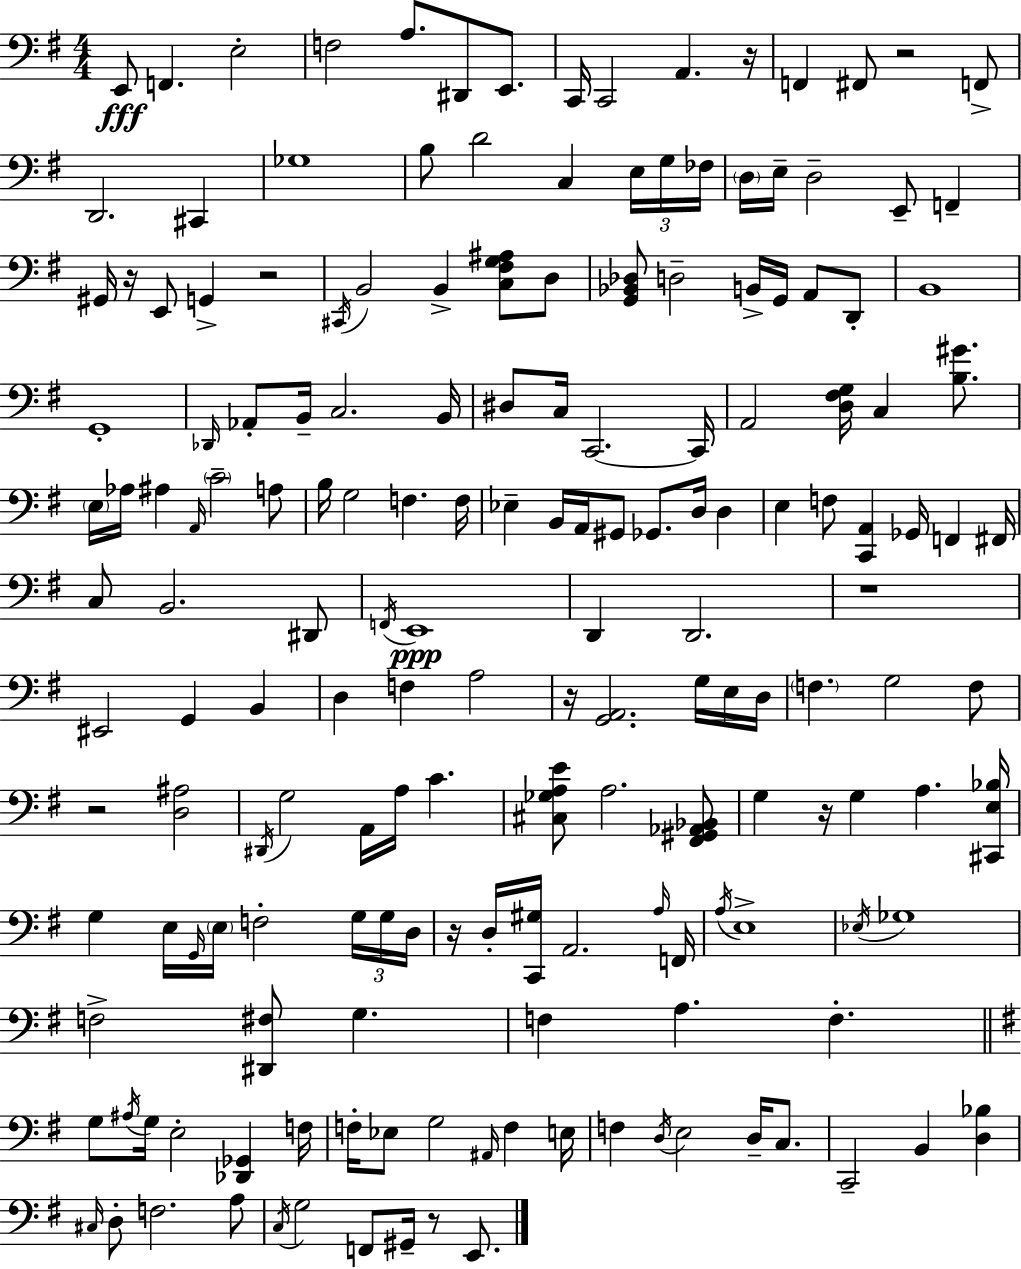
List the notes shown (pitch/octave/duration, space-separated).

E2/e F2/q. E3/h F3/h A3/e. D#2/e E2/e. C2/s C2/h A2/q. R/s F2/q F#2/e R/h F2/e D2/h. C#2/q Gb3/w B3/e D4/h C3/q 3(E3/s G3/s Fb3/s) D3/s E3/s D3/h E2/e F2/q G#2/s R/s E2/e G2/q R/h {C#2/s} B2/h B2/q [C3,F#3,G3,A#3]/e D3/e [G2,Bb2,Db3]/e D3/h B2/s G2/s A2/e D2/e B2/w G2/w {Db2/s} Ab2/e B2/s C3/h. B2/s D#3/e C3/s C2/h. C2/s A2/h [D3,F#3,G3]/s C3/q [B3,G#4]/e. E3/s Ab3/s A#3/q {A2/s} C4/h A3/e B3/s G3/h F3/q. F3/s Eb3/q B2/s A2/s G#2/e Gb2/e. D3/s D3/q E3/q F3/e [C2,A2]/q Gb2/s F2/q F#2/s C3/e B2/h. D#2/e {F2/s} E2/w D2/q D2/h. R/w E#2/h G2/q B2/q D3/q F3/q A3/h R/s [G2,A2]/h. G3/s E3/s D3/s F3/q. G3/h F3/e R/h [D3,A#3]/h {D#2/s} G3/h A2/s A3/s C4/q. [C#3,Gb3,A3,E4]/e A3/h. [F#2,G#2,Ab2,Bb2]/e G3/q R/s G3/q A3/q. [C#2,E3,Bb3]/s G3/q E3/s {G2/s} E3/s F3/h 3(G3/s G3/s D3/s) R/s D3/s [C2,G#3]/s A2/h. {A3/s} F2/s {A3/s} E3/w {Eb3/s} Gb3/w F3/h [D#2,F#3]/e G3/q. F3/q A3/q. F3/q. G3/e {A#3/s} G3/s E3/h [Db2,Gb2]/q F3/s F3/s Eb3/e G3/h {A#2/s} F3/q E3/s F3/q {D3/s} E3/h D3/s C3/e. C2/h B2/q [D3,Bb3]/q {C#3/s} D3/e F3/h. A3/e {C3/s} G3/h F2/e G#2/s R/e E2/e.